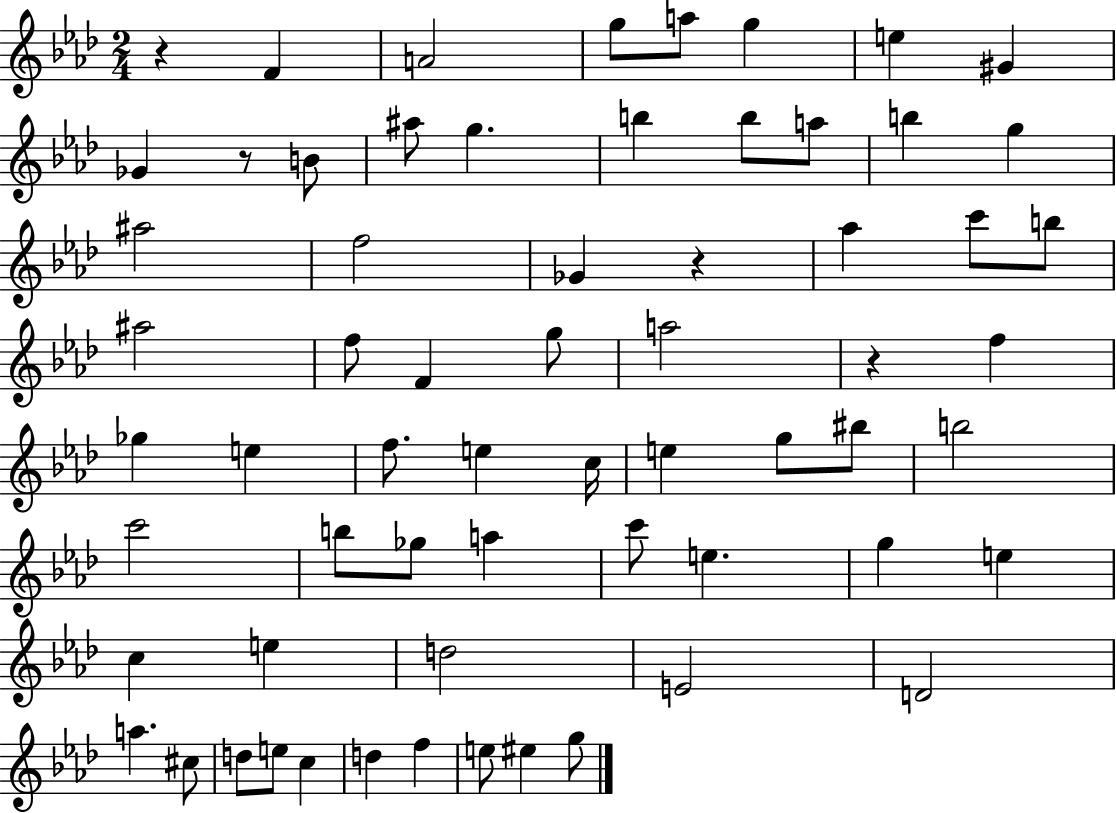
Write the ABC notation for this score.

X:1
T:
M:2/4
L:1/8
K:Ab
z2 F2 | =A4 | g =a g2 | =e2 ^G2 |
_G2 z =B | ^a g3 | =b2 =b =a | =b2 g2 |
^a4 | f4 | _G2 z2 | a2 c' =b |
^a4 | f F2 g | =a4 | z2 f2 |
_g2 =e2 | f3/2 =e2 c/2 | =e2 g ^b | =b4 |
c'4 | =b _g =a2 | c' =e3 | g2 =e2 |
c2 =e2 | =d4 | =E4 | =D4 |
=a3 ^c | =d =e c2 | =d2 f2 | =e ^e2 g |]